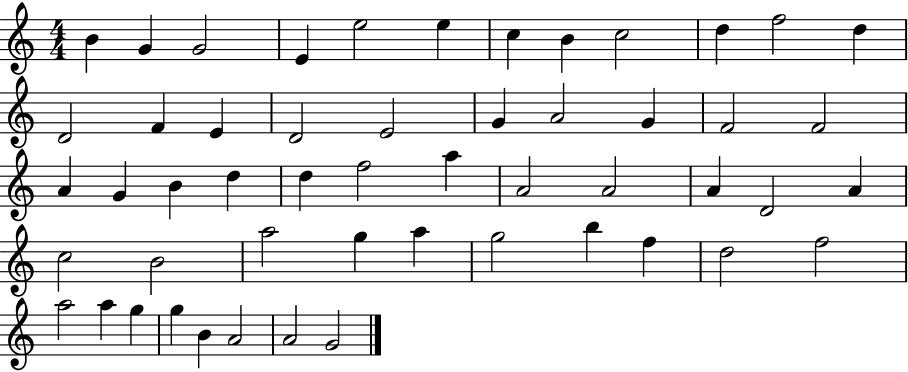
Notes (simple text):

B4/q G4/q G4/h E4/q E5/h E5/q C5/q B4/q C5/h D5/q F5/h D5/q D4/h F4/q E4/q D4/h E4/h G4/q A4/h G4/q F4/h F4/h A4/q G4/q B4/q D5/q D5/q F5/h A5/q A4/h A4/h A4/q D4/h A4/q C5/h B4/h A5/h G5/q A5/q G5/h B5/q F5/q D5/h F5/h A5/h A5/q G5/q G5/q B4/q A4/h A4/h G4/h